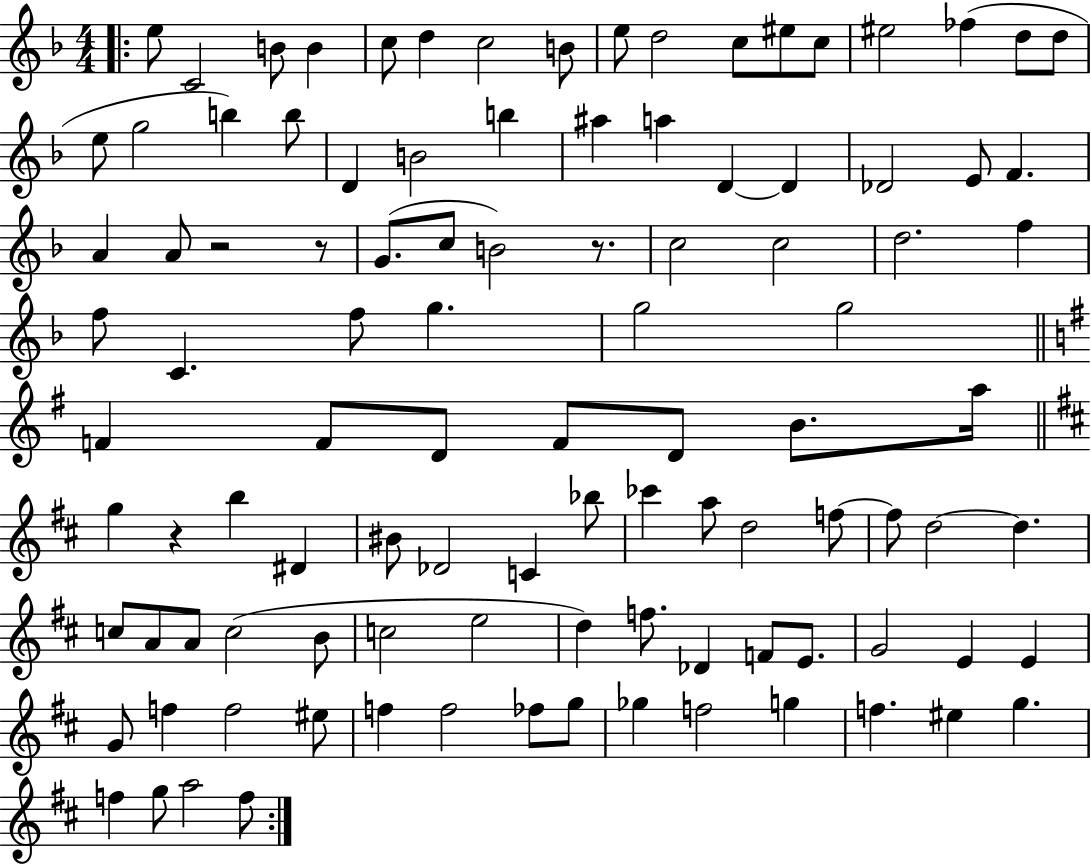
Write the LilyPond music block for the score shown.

{
  \clef treble
  \numericTimeSignature
  \time 4/4
  \key f \major
  \repeat volta 2 { \bar ".|:" e''8 c'2 b'8 b'4 | c''8 d''4 c''2 b'8 | e''8 d''2 c''8 eis''8 c''8 | eis''2 fes''4( d''8 d''8 | \break e''8 g''2 b''4) b''8 | d'4 b'2 b''4 | ais''4 a''4 d'4~ d'4 | des'2 e'8 f'4. | \break a'4 a'8 r2 r8 | g'8.( c''8 b'2) r8. | c''2 c''2 | d''2. f''4 | \break f''8 c'4. f''8 g''4. | g''2 g''2 | \bar "||" \break \key g \major f'4 f'8 d'8 f'8 d'8 b'8. a''16 | \bar "||" \break \key d \major g''4 r4 b''4 dis'4 | bis'8 des'2 c'4 bes''8 | ces'''4 a''8 d''2 f''8~ | f''8 d''2~ d''4. | \break c''8 a'8 a'8 c''2( b'8 | c''2 e''2 | d''4) f''8. des'4 f'8 e'8. | g'2 e'4 e'4 | \break g'8 f''4 f''2 eis''8 | f''4 f''2 fes''8 g''8 | ges''4 f''2 g''4 | f''4. eis''4 g''4. | \break f''4 g''8 a''2 f''8 | }
}